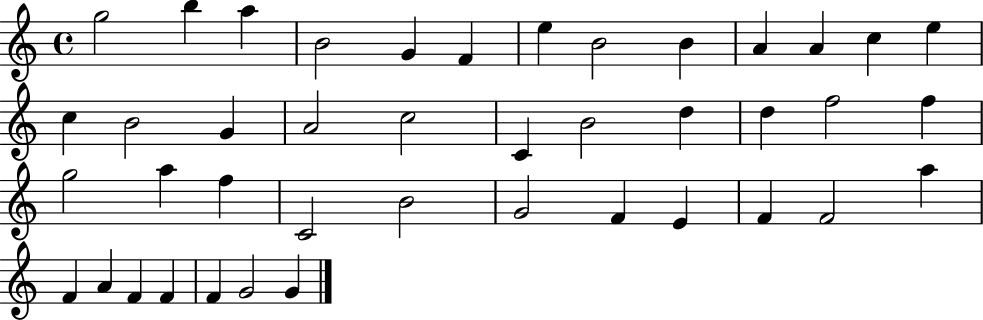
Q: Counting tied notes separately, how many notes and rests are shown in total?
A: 42